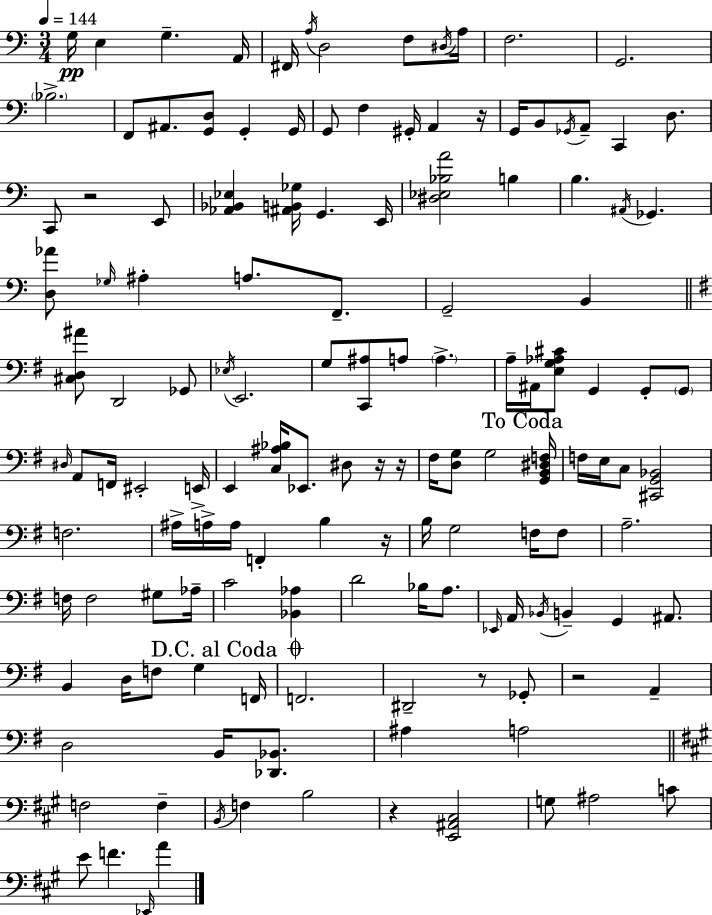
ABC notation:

X:1
T:
M:3/4
L:1/8
Q:1/4=144
K:C clef=bass
!pp!G,/2 E,2 !tenuto!G,3 A,,/2 | ^F,,/2 {/A,/2} D,4 =F, {/^D,/2} A,/2 | F,6 | G,,6 |
!accent!_B,6 | F,, ^A,,3/2 [G,,D,] .G,,2 G,,/2 | G,, F,2 .^G,,/2 A,,2 z/2 | G,,/2 B,, {/_G,,/2} !tenuto!A,, C,,2 D,3/2 |
C,, z4 E,, | [_A,,_B,,_E,]2 [^A,,=B,,_G,]/2 =G,,3 =E,,/2 | [^D,_E,_B,A]4 =B,2 | B,3 {/^A,,/2} _G,,3 |
[D,_A] {_G,/2} .^A,2 =A,3/2 !tenuto!F,,3/2 | !tenuto!G,,4 B,,2 ||
K:G clef=bass
[^C,D,^A] D,,4 _G,, | {/_E,/2} =E,,6 | G, [C,,^A,] =A, !accent!=A,3 | !tenuto!A,/2 ^A,,/2 [E,G,_A,^C] G,,2 .G,, G,, |
{^D,/2} A,, =F,,/2 .^E,,4 !accent!=E,,/2 | E,,2 [C,^A,_B,]/2 _E,,3/2 ^D, z/2 z/2 | F,/2 [D,G,] G,4 [G,,B,,^D,=F,]/2 "^To Coda"| =F,/2 E,/2 C, [^C,,G,,_B,,]4 |
=F,6 | !accent!^A,/2 !accent!=A,/2 =A,/2 .=F,,2 B,2 z/2 | B,/2 G,4 =F,/2 =F, | !tenuto!A,6 |
=F,/2 =F,4 ^G, !tenuto!_A,/2 | C4 [_B,,_A,]2 | D4 _B,/2 A,3/2 | {_E,,/2} A,,/2 {/_B,,/2} !tenuto!=B,,2 G,,2 ^A,,3/2 |
B,,2 D,/2 =F, G,2 =F,,/2 "^D.C. al Coda"| !coda!=F,,6 | !tenuto!^D,,4 z ._G,, | z4 !tenuto!A,,2 |
D,4 B,,/2 [_D,,_B,,]3/2 | ^A,2 =A,4 ||
K:A clef=bass
=F,4 !tenuto!=F,2 | {/B,,/2} =F,2 B,4 | z2 [E,,^A,,C,]4 | =G, ^A,4 =C |
E =F3 {_E,,/2} A2 |]